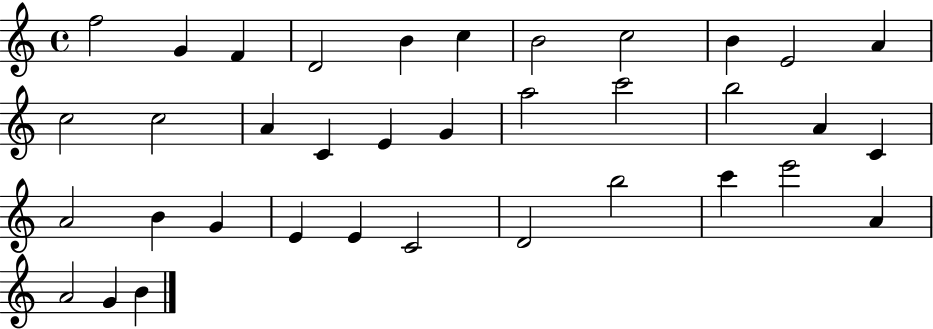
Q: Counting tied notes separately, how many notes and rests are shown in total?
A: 36